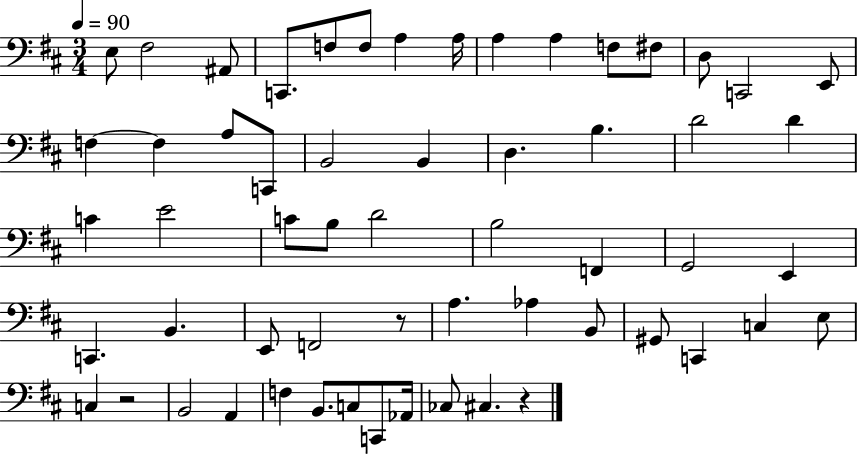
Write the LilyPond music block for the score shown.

{
  \clef bass
  \numericTimeSignature
  \time 3/4
  \key d \major
  \tempo 4 = 90
  e8 fis2 ais,8 | c,8. f8 f8 a4 a16 | a4 a4 f8 fis8 | d8 c,2 e,8 | \break f4~ f4 a8 c,8 | b,2 b,4 | d4. b4. | d'2 d'4 | \break c'4 e'2 | c'8 b8 d'2 | b2 f,4 | g,2 e,4 | \break c,4. b,4. | e,8 f,2 r8 | a4. aes4 b,8 | gis,8 c,4 c4 e8 | \break c4 r2 | b,2 a,4 | f4 b,8. c8 c,8 aes,16 | ces8 cis4. r4 | \break \bar "|."
}